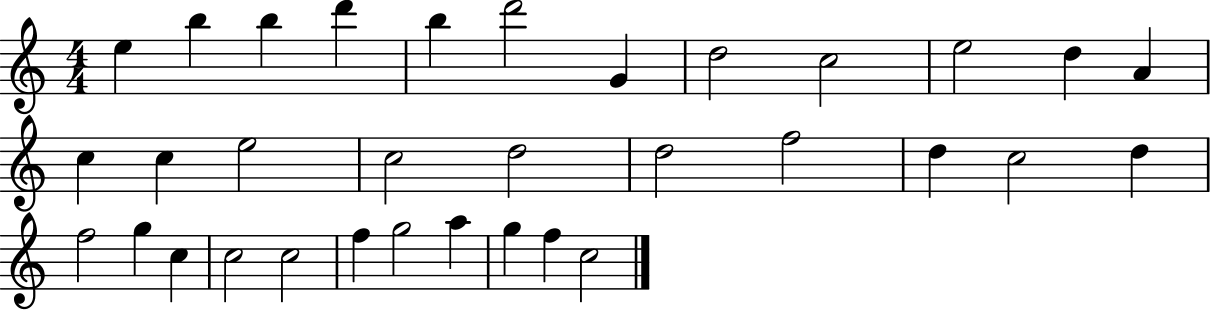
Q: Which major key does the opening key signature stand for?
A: C major